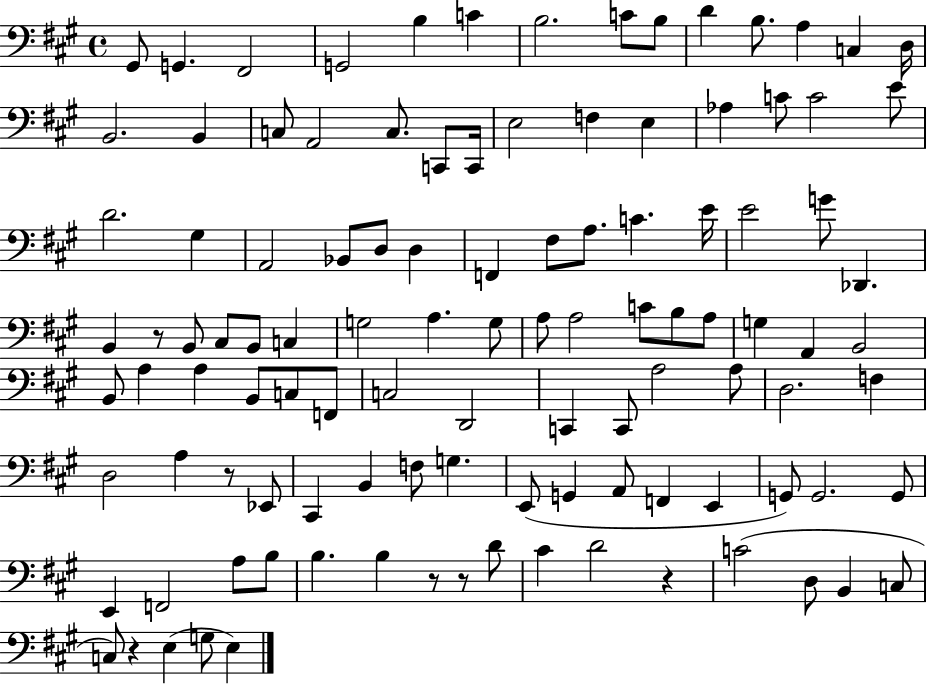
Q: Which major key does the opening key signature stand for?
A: A major